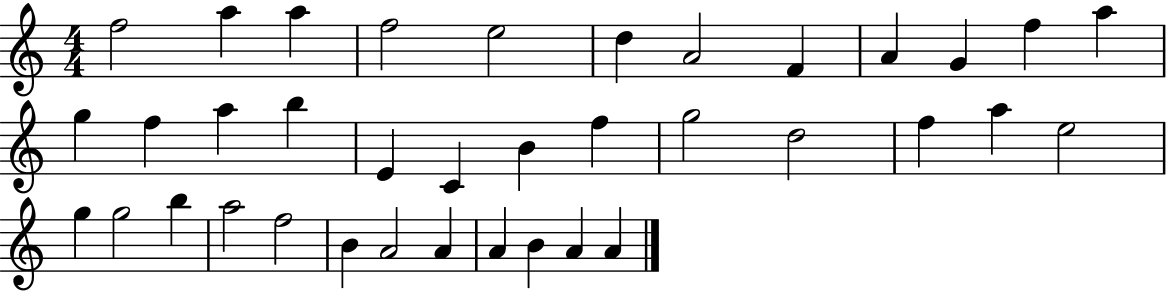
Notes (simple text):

F5/h A5/q A5/q F5/h E5/h D5/q A4/h F4/q A4/q G4/q F5/q A5/q G5/q F5/q A5/q B5/q E4/q C4/q B4/q F5/q G5/h D5/h F5/q A5/q E5/h G5/q G5/h B5/q A5/h F5/h B4/q A4/h A4/q A4/q B4/q A4/q A4/q